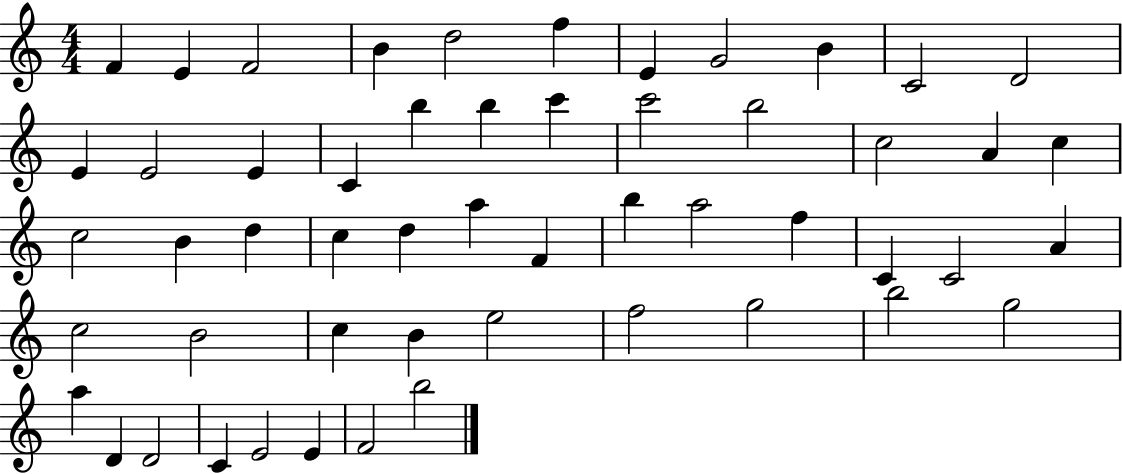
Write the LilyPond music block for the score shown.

{
  \clef treble
  \numericTimeSignature
  \time 4/4
  \key c \major
  f'4 e'4 f'2 | b'4 d''2 f''4 | e'4 g'2 b'4 | c'2 d'2 | \break e'4 e'2 e'4 | c'4 b''4 b''4 c'''4 | c'''2 b''2 | c''2 a'4 c''4 | \break c''2 b'4 d''4 | c''4 d''4 a''4 f'4 | b''4 a''2 f''4 | c'4 c'2 a'4 | \break c''2 b'2 | c''4 b'4 e''2 | f''2 g''2 | b''2 g''2 | \break a''4 d'4 d'2 | c'4 e'2 e'4 | f'2 b''2 | \bar "|."
}